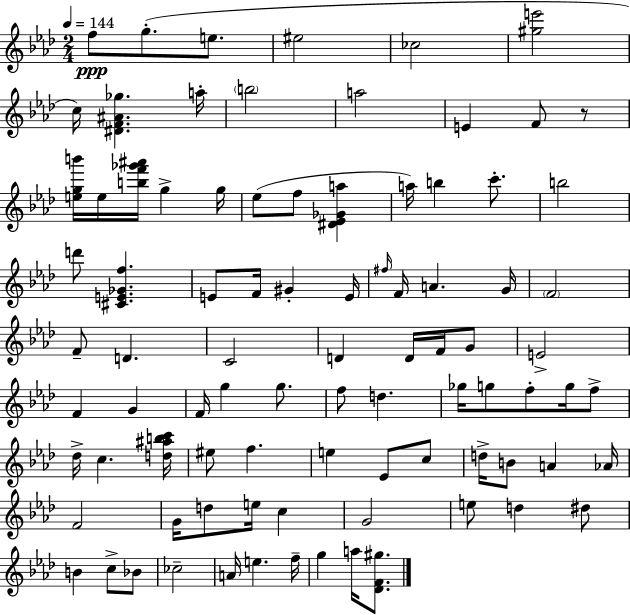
{
  \clef treble
  \numericTimeSignature
  \time 2/4
  \key f \minor
  \tempo 4 = 144
  f''8\ppp g''8.-.( e''8. | eis''2 | ces''2 | <gis'' e'''>2 | \break c''16) <dis' f' ais' ges''>4. a''16-. | \parenthesize b''2 | a''2 | e'4 f'8 r8 | \break <e'' g'' b'''>16 e''16 <b'' f''' ges''' ais'''>16 g''4-> g''16 | ees''8( f''8 <dis' ees' ges' a''>4 | a''16) b''4 c'''8.-. | b''2 | \break d'''8 <cis' e' ges' f''>4. | e'8 f'16 gis'4-. e'16 | \grace { fis''16 } f'16 a'4. g'16 | \parenthesize f'2 | \break f'8-- d'4. | c'2 | d'4 d'16 f'16 g'8 | e'2-> | \break f'4 g'4 | f'16 g''4 g''8. | f''8 d''4. | ges''16 g''8 f''8-. g''16 f''8-> | \break des''16-> c''4. <d'' ais'' b'' c'''>16 | eis''8 f''4. | e''4 ees'8 c''8 | d''16-> b'8 a'4 aes'16 | \break f'2 | g'16 d''8 e''16 c''4 | g'2 | e''8 d''4 dis''8 | \break b'4 c''8-> bes'8 | ces''2-- | a'16 e''4. f''16-- | g''4 a''16 <des' f' gis''>8. | \break \bar "|."
}